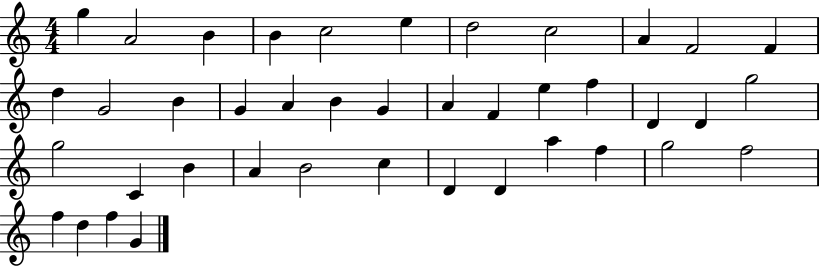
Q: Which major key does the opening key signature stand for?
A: C major